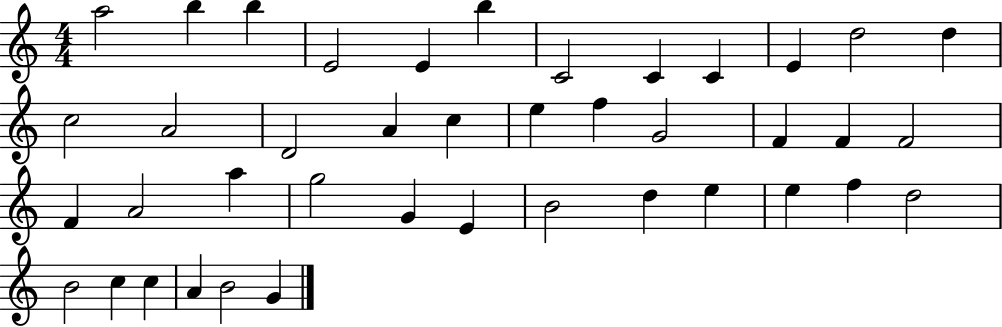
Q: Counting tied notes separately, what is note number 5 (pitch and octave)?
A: E4